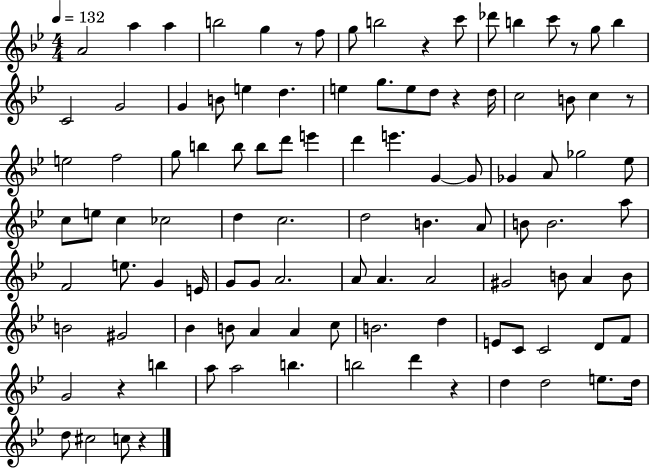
{
  \clef treble
  \numericTimeSignature
  \time 4/4
  \key bes \major
  \tempo 4 = 132
  a'2 a''4 a''4 | b''2 g''4 r8 f''8 | g''8 b''2 r4 c'''8 | des'''8 b''4 c'''8 r8 g''8 b''4 | \break c'2 g'2 | g'4 b'8 e''4 d''4. | e''4 g''8. e''8 d''8 r4 d''16 | c''2 b'8 c''4 r8 | \break e''2 f''2 | g''8 b''4 b''8 b''8 d'''8 e'''4 | d'''4 e'''4. g'4~ g'8 | ges'4 a'8 ges''2 ees''8 | \break c''8 e''8 c''4 ces''2 | d''4 c''2. | d''2 b'4. a'8 | b'8 b'2. a''8 | \break f'2 e''8. g'4 e'16 | g'8 g'8 a'2. | a'8 a'4. a'2 | gis'2 b'8 a'4 b'8 | \break b'2 gis'2 | bes'4 b'8 a'4 a'4 c''8 | b'2. d''4 | e'8 c'8 c'2 d'8 f'8 | \break g'2 r4 b''4 | a''8 a''2 b''4. | b''2 d'''4 r4 | d''4 d''2 e''8. d''16 | \break d''8 cis''2 c''8 r4 | \bar "|."
}